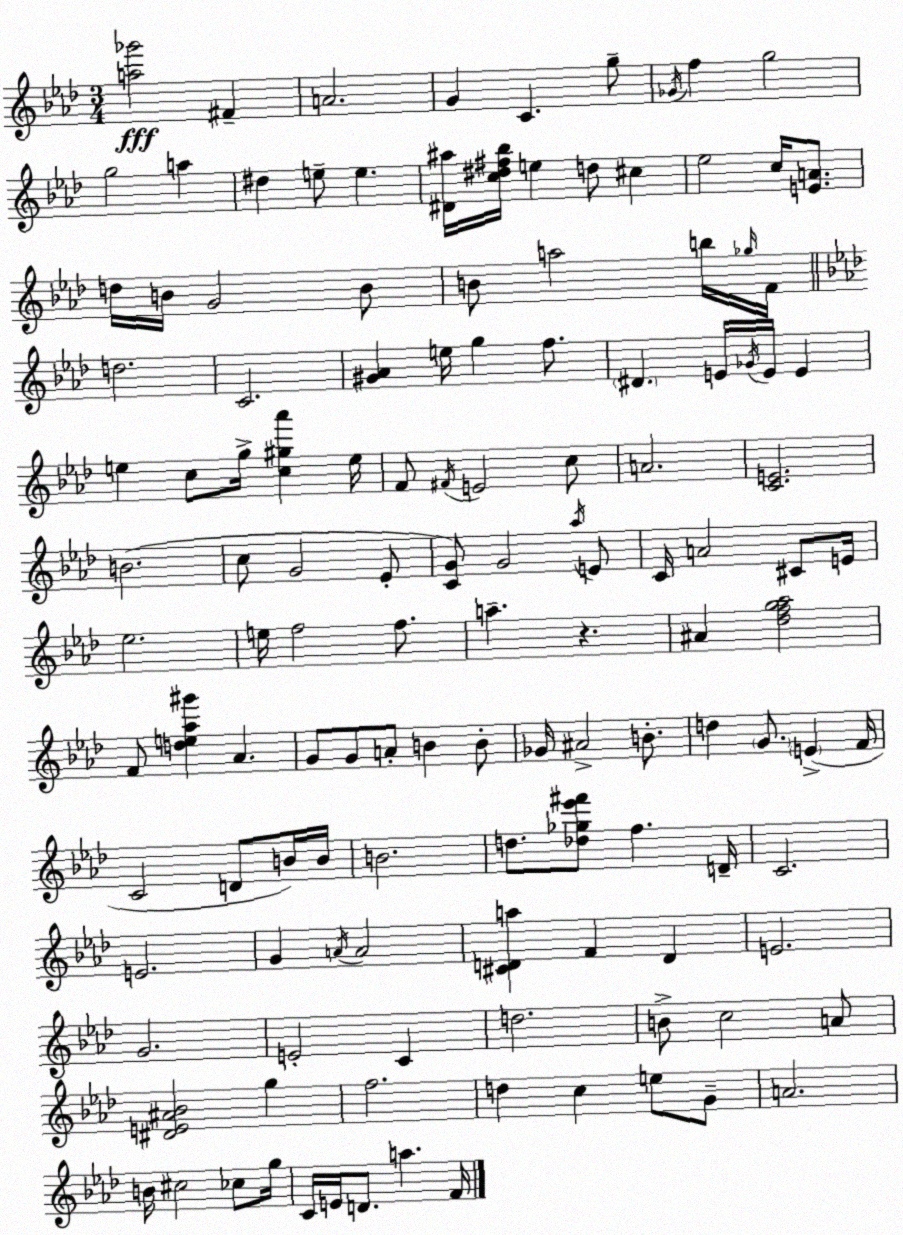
X:1
T:
M:3/4
L:1/8
K:Ab
!fff![=a_g']4 !tenuto!^F2 | =A6 | G2 C3 !tenuto!g | {/_G/2} f2 =g4 |
g4 =a2 | ^d2 !tenuto!=e =e3 | [^D^a]/2 [c^d^fb]/2 =e2 =d ^c2 | e4 c/2 [=E=A]3/2 |
=d/2 =B/2 G4 =B | =B =a4 =b/2 {_g/2} F/2 ||
K:Ab
=d6 | C6 | [^GA]2 =e/2 =g2 f3/2 | ^D3 =E/2 {/_G/2} =E/2 =E2 |
=e2 c !accent!g/2 [c^ga']2 =e/2 | F {/^F/2} =E4 c | =A6 | [C=E]6 |
(=B6 | c G4 .E | [CG]) G4 {/a/2} =E | C/2 =A4 ^C =E/2 |
e6 | =e/2 f4 f3/2 | !tenuto!=a3 z3 | ^A2 [dfg_a]4 |
F [=d=ea^g']2 A3 | G G .=A =B2 .=B | _G/2 !accent!^A4 .=B3/2 | =d2 G3/2 (!accent!=E2 F/2 |
C4 =D =B/2) =B/2 | =B6 | =d3/2 [_d_ge'^f'] =f3 !tenuto!=D/2 | C6 |
=E6 | G2 {/=A/2} =A4 | [^C=D=a]2 F2 =D2 | =E6 |
G6 | .=E4 C2 | =d6 | !accent!=B c4 =A |
[^D=E^AB]4 g2 | f6 | =d2 c2 =e !tenuto!G | =A6 |
=B/2 ^c4 _c g/2 | C/2 =E/2 =D3/2 =a3 F/2 |]